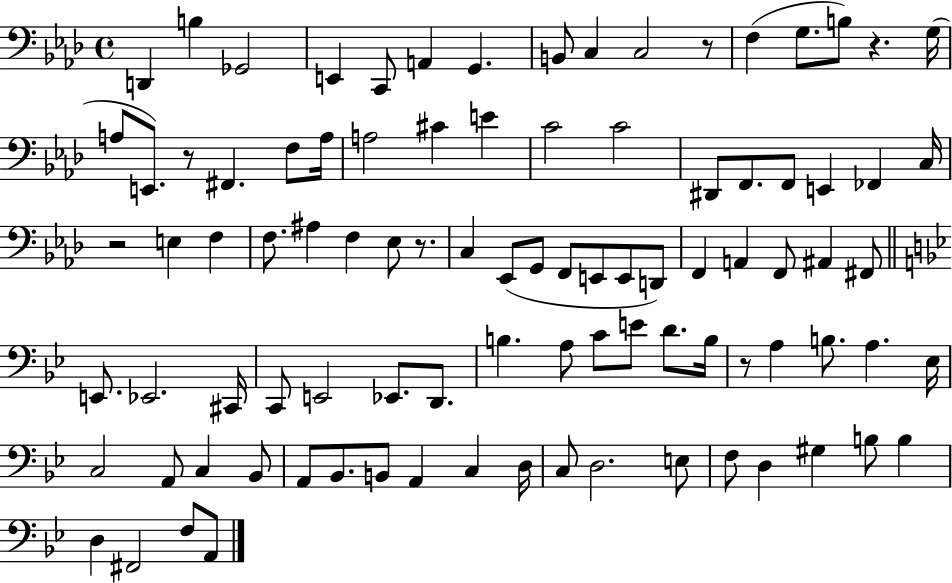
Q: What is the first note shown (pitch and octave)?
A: D2